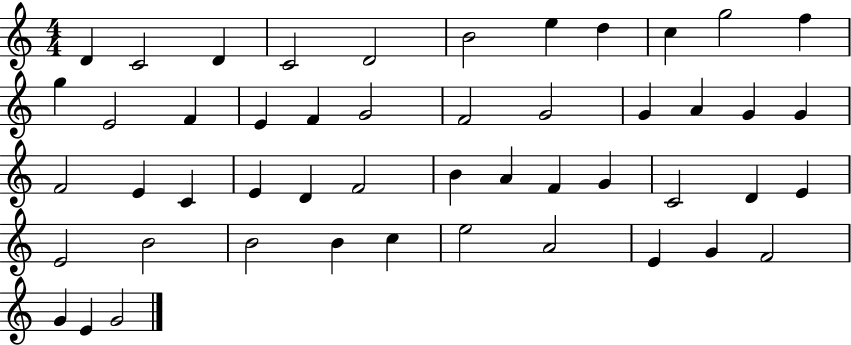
D4/q C4/h D4/q C4/h D4/h B4/h E5/q D5/q C5/q G5/h F5/q G5/q E4/h F4/q E4/q F4/q G4/h F4/h G4/h G4/q A4/q G4/q G4/q F4/h E4/q C4/q E4/q D4/q F4/h B4/q A4/q F4/q G4/q C4/h D4/q E4/q E4/h B4/h B4/h B4/q C5/q E5/h A4/h E4/q G4/q F4/h G4/q E4/q G4/h